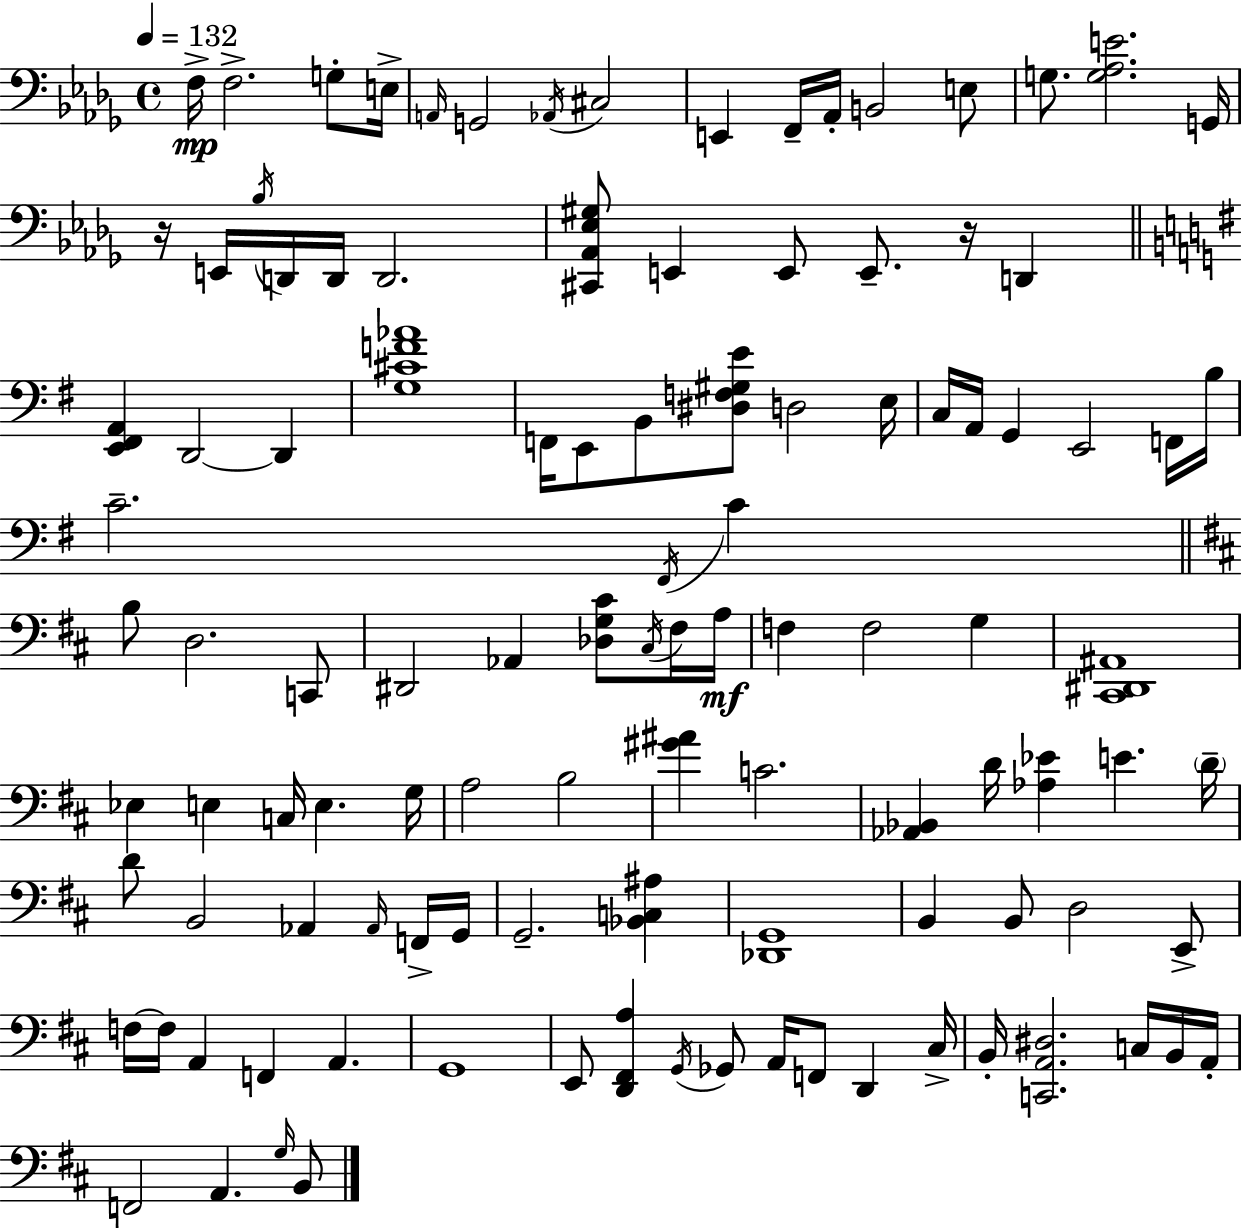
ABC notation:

X:1
T:
M:C
L:1/8
Q:1/4=132
K:Bbm clef=bass
!mp!!accent!F,/2 !accent!F,6 .=G, !accent!=E,/2 | {=A,,/2} =G,,4 {/_A,,/2} ^C,4 | =E,,2 !tenuto!F,,/2 .A,,/2 =B,,4 =E, | =G,3/2 [=G,A,=E]6 =G,,/2 |
z/2 =E,,/2 {/B,/2} =D,,/2 =D,,/2 =D,,6 | [^C,,A,,E,^G,] =E,,2 =E,, !tenuto!=E,,3/2 z/2 =D,,2 ||
K:Em clef=bass
[E,,F,,A,,]2 D,,4- D,,2 | [G,^C=F_A]8 | =F,,/2 E,, B,, [^D,=F,^G,E] =D,4 E,/2 | C,/2 A,,/2 G,,2 E,,4 =F,,/2 B,/2 |
!tenuto!C6 {/F,,/2} C2 ||
K:D clef=bass
B, D,6 =C,, | ^D,,4 _A,,2 [_D,G,C] {/C,/2} F,/2 !mf!=A,/2 | =F,2 =F,4 G,2 | [C,,^D,,^A,,]8 |
_E,2 =E,2 =C,/2 =E,3 G,/2 | A,4 B,4 | [^G^A]2 =C6 | [_A,,_B,,]2 D/2 [_A,_E]2 =E3 !tenuto!D/2 |
D B,,4 _A,,2 {_A,,/2} !accent!=F,,/2 G,,/2 | !tenuto!G,,6 [_B,,=C,^A,]2 | [_D,,G,,]8 | B,,2 B,, D,4 !accent!E,, |
=F,/2- =F,/2 A,,2 =F,,2 A,,3 | G,,8 | E,, [D,,F,,A,]2 {/G,,/2} _G,, A,,/2 =F,, D,,2 !accent!C,/2 | .B,,/2 [=C,,A,,^D,]6 =C,/2 B,,/2 .A,,/2 |
=F,,4 A,,3 {G,/2} B,, |]